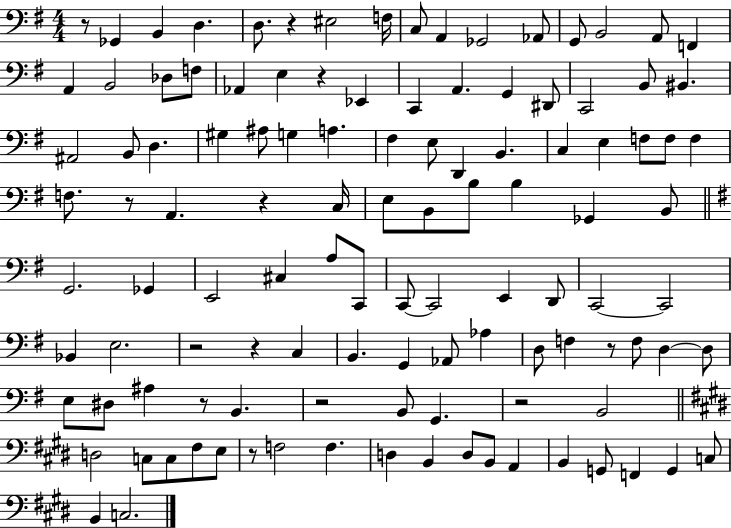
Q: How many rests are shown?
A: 12